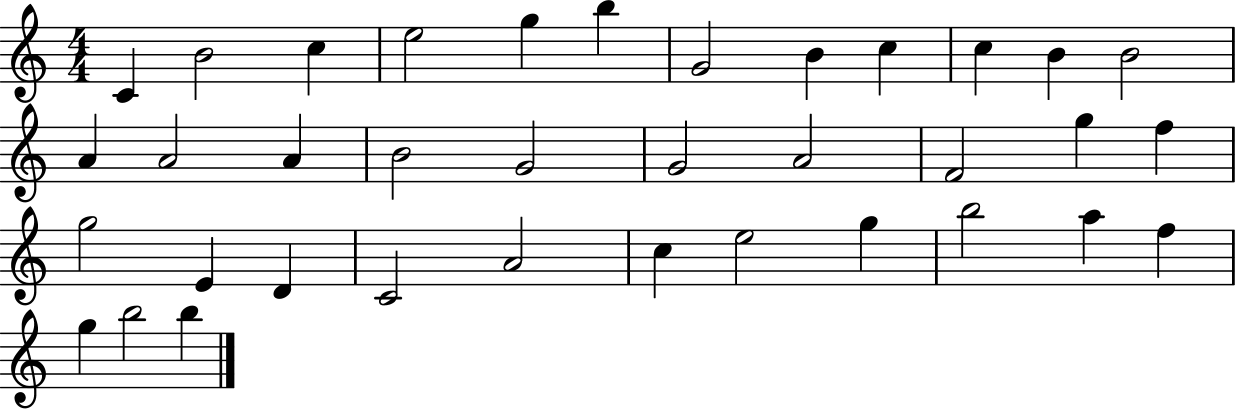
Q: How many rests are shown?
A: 0